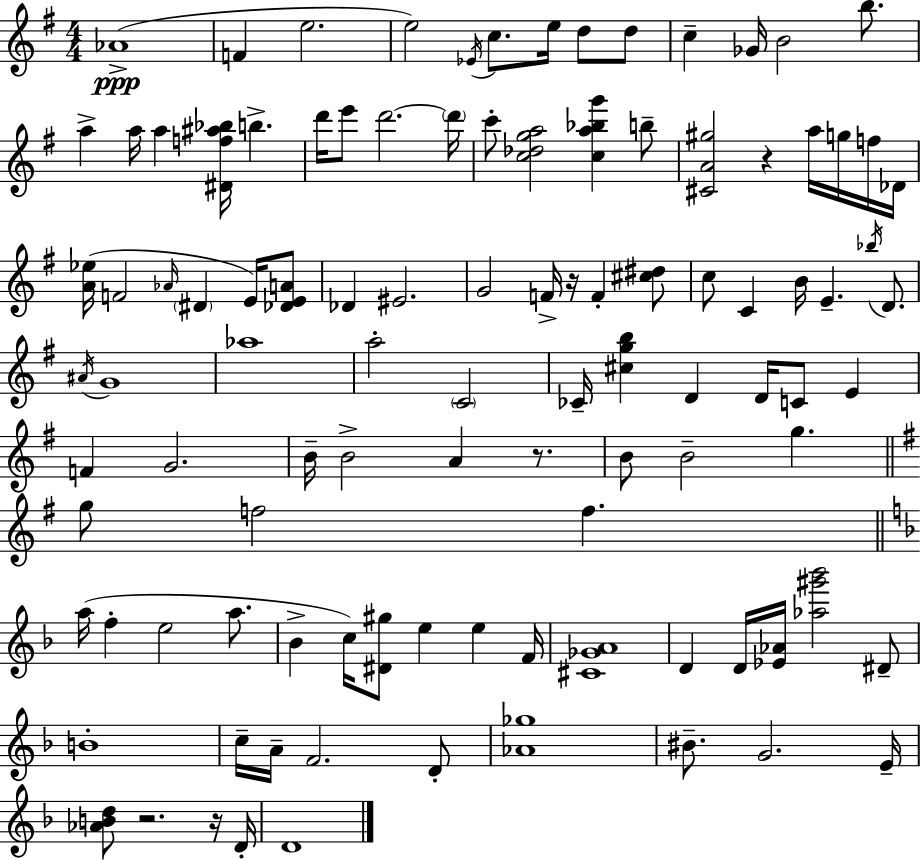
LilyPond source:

{
  \clef treble
  \numericTimeSignature
  \time 4/4
  \key g \major
  aes'1->(\ppp | f'4 e''2. | e''2) \acciaccatura { ees'16 } c''8. e''16 d''8 d''8 | c''4-- ges'16 b'2 b''8. | \break a''4-> a''16 a''4 <dis' f'' ais'' bes''>16 b''4.-> | d'''16 e'''8 d'''2.~ \parenthesize d'''16 | c'''8-. <c'' des'' g'' a''>2 <c'' a'' bes'' g'''>4 b''8-- | <cis' a' gis''>2 r4 a''16 g''16 f''16 des'16 | \break <a' ees''>16( f'2 \grace { aes'16 } \parenthesize dis'4 e'16) <des' e' a'>8 | des'4 eis'2. | g'2 f'16-> r16 f'4-. <cis'' dis''>8 | c''8 c'4 b'16 e'4.-- \acciaccatura { bes''16 } d'8. | \break \acciaccatura { ais'16 } g'1 | aes''1 | a''2-. \parenthesize c'2 | ces'16-- <cis'' g'' b''>4 d'4 d'16 c'8 e'4 | \break f'4 g'2. | b'16-- b'2-> a'4 r8. | b'8 b'2-- g''4. | \bar "||" \break \key e \minor g''8 f''2 f''4. | \bar "||" \break \key d \minor a''16( f''4-. e''2 a''8. | bes'4-> c''16) <dis' gis''>8 e''4 e''4 f'16 | <cis' ges' a'>1 | d'4 d'16 <ees' aes'>16 <aes'' gis''' bes'''>2 dis'8-- | \break b'1-. | c''16-- a'16-- f'2. d'8-. | <aes' ges''>1 | bis'8.-- g'2. e'16-- | \break <aes' b' d''>8 r2. r16 d'16-. | d'1 | \bar "|."
}